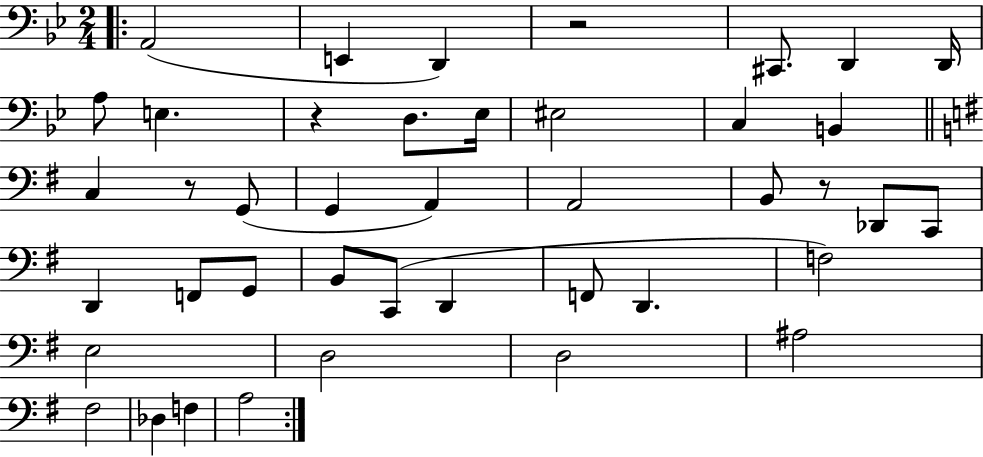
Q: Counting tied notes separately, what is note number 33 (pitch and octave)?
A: D3